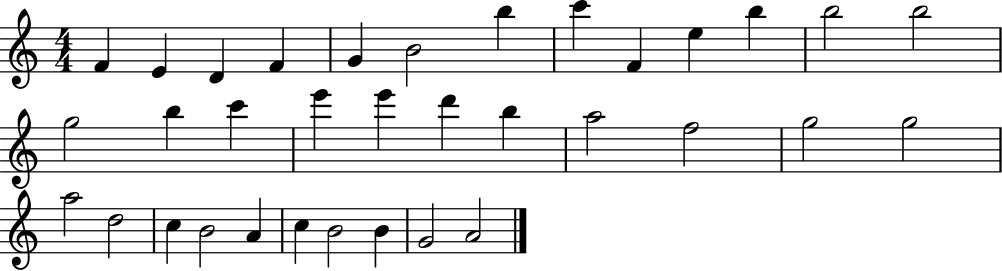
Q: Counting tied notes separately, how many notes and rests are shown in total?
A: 34